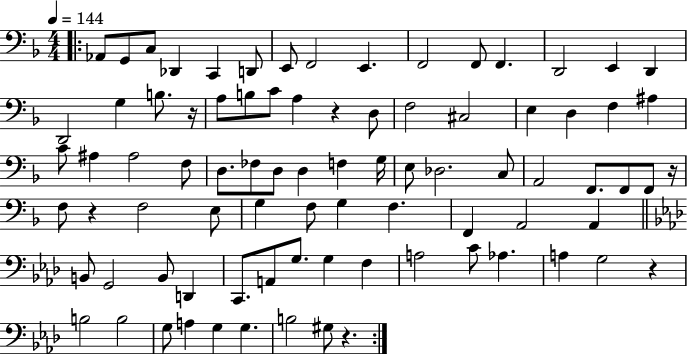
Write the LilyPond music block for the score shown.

{
  \clef bass
  \numericTimeSignature
  \time 4/4
  \key f \major
  \tempo 4 = 144
  \repeat volta 2 { \bar ".|:" aes,8 g,8 c8 des,4 c,4 d,8 | e,8 f,2 e,4. | f,2 f,8 f,4. | d,2 e,4 d,4 | \break d,2 g4 b8. r16 | a8 b8 c'8 a4 r4 d8 | f2 cis2 | e4 d4 f4 ais4 | \break c'8 ais4 ais2 f8 | d8. fes8 d8 d4 f4 g16 | e8 des2. c8 | a,2 f,8. f,8 f,8 r16 | \break f8 r4 f2 e8 | g4 f8 g4 f4. | f,4 a,2 a,4 | \bar "||" \break \key f \minor b,8 g,2 b,8 d,4 | c,8. a,8 g8. g4 f4 | a2 c'8 aes4. | a4 g2 r4 | \break b2 b2 | g8 a4 g4 g4. | b2 gis8 r4. | }
}